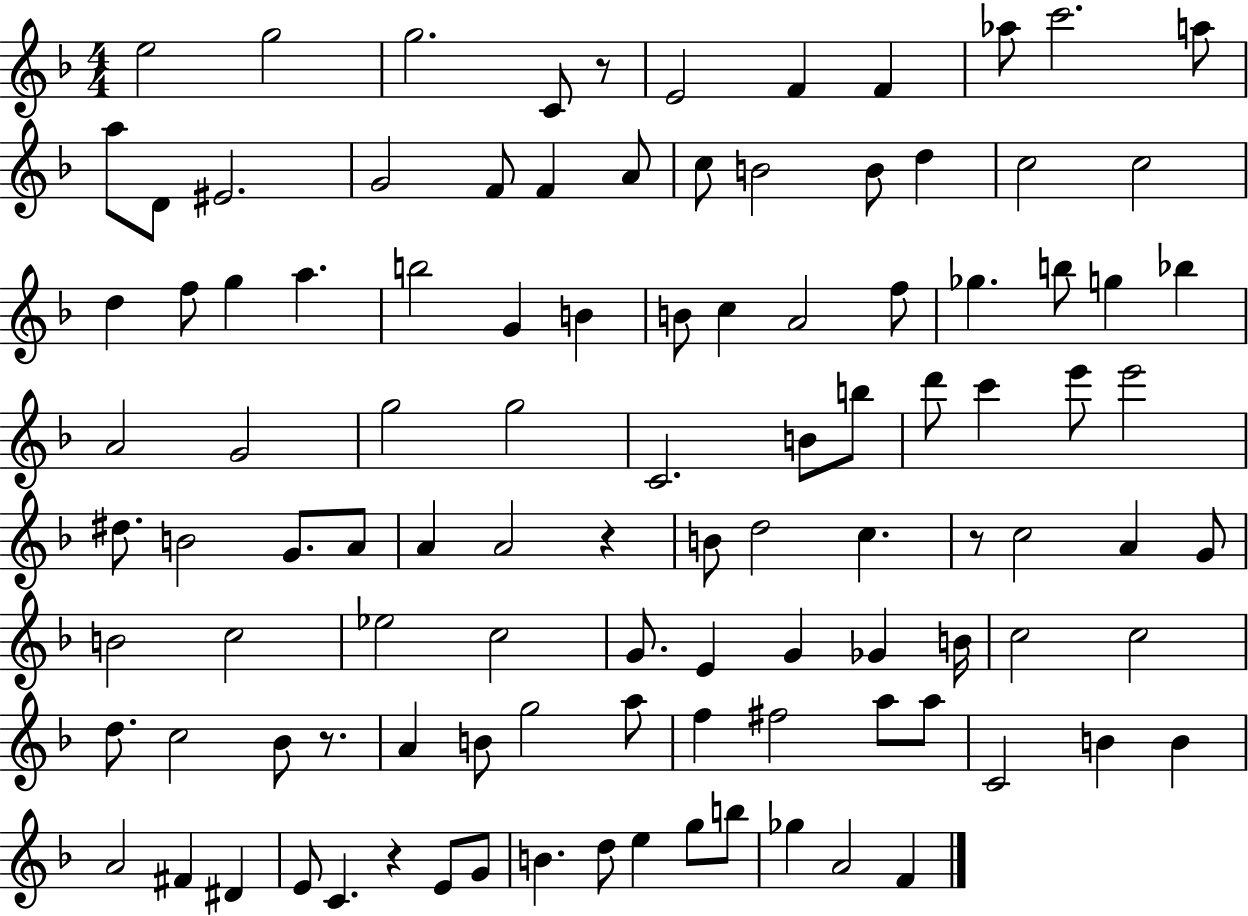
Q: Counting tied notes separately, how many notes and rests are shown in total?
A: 106